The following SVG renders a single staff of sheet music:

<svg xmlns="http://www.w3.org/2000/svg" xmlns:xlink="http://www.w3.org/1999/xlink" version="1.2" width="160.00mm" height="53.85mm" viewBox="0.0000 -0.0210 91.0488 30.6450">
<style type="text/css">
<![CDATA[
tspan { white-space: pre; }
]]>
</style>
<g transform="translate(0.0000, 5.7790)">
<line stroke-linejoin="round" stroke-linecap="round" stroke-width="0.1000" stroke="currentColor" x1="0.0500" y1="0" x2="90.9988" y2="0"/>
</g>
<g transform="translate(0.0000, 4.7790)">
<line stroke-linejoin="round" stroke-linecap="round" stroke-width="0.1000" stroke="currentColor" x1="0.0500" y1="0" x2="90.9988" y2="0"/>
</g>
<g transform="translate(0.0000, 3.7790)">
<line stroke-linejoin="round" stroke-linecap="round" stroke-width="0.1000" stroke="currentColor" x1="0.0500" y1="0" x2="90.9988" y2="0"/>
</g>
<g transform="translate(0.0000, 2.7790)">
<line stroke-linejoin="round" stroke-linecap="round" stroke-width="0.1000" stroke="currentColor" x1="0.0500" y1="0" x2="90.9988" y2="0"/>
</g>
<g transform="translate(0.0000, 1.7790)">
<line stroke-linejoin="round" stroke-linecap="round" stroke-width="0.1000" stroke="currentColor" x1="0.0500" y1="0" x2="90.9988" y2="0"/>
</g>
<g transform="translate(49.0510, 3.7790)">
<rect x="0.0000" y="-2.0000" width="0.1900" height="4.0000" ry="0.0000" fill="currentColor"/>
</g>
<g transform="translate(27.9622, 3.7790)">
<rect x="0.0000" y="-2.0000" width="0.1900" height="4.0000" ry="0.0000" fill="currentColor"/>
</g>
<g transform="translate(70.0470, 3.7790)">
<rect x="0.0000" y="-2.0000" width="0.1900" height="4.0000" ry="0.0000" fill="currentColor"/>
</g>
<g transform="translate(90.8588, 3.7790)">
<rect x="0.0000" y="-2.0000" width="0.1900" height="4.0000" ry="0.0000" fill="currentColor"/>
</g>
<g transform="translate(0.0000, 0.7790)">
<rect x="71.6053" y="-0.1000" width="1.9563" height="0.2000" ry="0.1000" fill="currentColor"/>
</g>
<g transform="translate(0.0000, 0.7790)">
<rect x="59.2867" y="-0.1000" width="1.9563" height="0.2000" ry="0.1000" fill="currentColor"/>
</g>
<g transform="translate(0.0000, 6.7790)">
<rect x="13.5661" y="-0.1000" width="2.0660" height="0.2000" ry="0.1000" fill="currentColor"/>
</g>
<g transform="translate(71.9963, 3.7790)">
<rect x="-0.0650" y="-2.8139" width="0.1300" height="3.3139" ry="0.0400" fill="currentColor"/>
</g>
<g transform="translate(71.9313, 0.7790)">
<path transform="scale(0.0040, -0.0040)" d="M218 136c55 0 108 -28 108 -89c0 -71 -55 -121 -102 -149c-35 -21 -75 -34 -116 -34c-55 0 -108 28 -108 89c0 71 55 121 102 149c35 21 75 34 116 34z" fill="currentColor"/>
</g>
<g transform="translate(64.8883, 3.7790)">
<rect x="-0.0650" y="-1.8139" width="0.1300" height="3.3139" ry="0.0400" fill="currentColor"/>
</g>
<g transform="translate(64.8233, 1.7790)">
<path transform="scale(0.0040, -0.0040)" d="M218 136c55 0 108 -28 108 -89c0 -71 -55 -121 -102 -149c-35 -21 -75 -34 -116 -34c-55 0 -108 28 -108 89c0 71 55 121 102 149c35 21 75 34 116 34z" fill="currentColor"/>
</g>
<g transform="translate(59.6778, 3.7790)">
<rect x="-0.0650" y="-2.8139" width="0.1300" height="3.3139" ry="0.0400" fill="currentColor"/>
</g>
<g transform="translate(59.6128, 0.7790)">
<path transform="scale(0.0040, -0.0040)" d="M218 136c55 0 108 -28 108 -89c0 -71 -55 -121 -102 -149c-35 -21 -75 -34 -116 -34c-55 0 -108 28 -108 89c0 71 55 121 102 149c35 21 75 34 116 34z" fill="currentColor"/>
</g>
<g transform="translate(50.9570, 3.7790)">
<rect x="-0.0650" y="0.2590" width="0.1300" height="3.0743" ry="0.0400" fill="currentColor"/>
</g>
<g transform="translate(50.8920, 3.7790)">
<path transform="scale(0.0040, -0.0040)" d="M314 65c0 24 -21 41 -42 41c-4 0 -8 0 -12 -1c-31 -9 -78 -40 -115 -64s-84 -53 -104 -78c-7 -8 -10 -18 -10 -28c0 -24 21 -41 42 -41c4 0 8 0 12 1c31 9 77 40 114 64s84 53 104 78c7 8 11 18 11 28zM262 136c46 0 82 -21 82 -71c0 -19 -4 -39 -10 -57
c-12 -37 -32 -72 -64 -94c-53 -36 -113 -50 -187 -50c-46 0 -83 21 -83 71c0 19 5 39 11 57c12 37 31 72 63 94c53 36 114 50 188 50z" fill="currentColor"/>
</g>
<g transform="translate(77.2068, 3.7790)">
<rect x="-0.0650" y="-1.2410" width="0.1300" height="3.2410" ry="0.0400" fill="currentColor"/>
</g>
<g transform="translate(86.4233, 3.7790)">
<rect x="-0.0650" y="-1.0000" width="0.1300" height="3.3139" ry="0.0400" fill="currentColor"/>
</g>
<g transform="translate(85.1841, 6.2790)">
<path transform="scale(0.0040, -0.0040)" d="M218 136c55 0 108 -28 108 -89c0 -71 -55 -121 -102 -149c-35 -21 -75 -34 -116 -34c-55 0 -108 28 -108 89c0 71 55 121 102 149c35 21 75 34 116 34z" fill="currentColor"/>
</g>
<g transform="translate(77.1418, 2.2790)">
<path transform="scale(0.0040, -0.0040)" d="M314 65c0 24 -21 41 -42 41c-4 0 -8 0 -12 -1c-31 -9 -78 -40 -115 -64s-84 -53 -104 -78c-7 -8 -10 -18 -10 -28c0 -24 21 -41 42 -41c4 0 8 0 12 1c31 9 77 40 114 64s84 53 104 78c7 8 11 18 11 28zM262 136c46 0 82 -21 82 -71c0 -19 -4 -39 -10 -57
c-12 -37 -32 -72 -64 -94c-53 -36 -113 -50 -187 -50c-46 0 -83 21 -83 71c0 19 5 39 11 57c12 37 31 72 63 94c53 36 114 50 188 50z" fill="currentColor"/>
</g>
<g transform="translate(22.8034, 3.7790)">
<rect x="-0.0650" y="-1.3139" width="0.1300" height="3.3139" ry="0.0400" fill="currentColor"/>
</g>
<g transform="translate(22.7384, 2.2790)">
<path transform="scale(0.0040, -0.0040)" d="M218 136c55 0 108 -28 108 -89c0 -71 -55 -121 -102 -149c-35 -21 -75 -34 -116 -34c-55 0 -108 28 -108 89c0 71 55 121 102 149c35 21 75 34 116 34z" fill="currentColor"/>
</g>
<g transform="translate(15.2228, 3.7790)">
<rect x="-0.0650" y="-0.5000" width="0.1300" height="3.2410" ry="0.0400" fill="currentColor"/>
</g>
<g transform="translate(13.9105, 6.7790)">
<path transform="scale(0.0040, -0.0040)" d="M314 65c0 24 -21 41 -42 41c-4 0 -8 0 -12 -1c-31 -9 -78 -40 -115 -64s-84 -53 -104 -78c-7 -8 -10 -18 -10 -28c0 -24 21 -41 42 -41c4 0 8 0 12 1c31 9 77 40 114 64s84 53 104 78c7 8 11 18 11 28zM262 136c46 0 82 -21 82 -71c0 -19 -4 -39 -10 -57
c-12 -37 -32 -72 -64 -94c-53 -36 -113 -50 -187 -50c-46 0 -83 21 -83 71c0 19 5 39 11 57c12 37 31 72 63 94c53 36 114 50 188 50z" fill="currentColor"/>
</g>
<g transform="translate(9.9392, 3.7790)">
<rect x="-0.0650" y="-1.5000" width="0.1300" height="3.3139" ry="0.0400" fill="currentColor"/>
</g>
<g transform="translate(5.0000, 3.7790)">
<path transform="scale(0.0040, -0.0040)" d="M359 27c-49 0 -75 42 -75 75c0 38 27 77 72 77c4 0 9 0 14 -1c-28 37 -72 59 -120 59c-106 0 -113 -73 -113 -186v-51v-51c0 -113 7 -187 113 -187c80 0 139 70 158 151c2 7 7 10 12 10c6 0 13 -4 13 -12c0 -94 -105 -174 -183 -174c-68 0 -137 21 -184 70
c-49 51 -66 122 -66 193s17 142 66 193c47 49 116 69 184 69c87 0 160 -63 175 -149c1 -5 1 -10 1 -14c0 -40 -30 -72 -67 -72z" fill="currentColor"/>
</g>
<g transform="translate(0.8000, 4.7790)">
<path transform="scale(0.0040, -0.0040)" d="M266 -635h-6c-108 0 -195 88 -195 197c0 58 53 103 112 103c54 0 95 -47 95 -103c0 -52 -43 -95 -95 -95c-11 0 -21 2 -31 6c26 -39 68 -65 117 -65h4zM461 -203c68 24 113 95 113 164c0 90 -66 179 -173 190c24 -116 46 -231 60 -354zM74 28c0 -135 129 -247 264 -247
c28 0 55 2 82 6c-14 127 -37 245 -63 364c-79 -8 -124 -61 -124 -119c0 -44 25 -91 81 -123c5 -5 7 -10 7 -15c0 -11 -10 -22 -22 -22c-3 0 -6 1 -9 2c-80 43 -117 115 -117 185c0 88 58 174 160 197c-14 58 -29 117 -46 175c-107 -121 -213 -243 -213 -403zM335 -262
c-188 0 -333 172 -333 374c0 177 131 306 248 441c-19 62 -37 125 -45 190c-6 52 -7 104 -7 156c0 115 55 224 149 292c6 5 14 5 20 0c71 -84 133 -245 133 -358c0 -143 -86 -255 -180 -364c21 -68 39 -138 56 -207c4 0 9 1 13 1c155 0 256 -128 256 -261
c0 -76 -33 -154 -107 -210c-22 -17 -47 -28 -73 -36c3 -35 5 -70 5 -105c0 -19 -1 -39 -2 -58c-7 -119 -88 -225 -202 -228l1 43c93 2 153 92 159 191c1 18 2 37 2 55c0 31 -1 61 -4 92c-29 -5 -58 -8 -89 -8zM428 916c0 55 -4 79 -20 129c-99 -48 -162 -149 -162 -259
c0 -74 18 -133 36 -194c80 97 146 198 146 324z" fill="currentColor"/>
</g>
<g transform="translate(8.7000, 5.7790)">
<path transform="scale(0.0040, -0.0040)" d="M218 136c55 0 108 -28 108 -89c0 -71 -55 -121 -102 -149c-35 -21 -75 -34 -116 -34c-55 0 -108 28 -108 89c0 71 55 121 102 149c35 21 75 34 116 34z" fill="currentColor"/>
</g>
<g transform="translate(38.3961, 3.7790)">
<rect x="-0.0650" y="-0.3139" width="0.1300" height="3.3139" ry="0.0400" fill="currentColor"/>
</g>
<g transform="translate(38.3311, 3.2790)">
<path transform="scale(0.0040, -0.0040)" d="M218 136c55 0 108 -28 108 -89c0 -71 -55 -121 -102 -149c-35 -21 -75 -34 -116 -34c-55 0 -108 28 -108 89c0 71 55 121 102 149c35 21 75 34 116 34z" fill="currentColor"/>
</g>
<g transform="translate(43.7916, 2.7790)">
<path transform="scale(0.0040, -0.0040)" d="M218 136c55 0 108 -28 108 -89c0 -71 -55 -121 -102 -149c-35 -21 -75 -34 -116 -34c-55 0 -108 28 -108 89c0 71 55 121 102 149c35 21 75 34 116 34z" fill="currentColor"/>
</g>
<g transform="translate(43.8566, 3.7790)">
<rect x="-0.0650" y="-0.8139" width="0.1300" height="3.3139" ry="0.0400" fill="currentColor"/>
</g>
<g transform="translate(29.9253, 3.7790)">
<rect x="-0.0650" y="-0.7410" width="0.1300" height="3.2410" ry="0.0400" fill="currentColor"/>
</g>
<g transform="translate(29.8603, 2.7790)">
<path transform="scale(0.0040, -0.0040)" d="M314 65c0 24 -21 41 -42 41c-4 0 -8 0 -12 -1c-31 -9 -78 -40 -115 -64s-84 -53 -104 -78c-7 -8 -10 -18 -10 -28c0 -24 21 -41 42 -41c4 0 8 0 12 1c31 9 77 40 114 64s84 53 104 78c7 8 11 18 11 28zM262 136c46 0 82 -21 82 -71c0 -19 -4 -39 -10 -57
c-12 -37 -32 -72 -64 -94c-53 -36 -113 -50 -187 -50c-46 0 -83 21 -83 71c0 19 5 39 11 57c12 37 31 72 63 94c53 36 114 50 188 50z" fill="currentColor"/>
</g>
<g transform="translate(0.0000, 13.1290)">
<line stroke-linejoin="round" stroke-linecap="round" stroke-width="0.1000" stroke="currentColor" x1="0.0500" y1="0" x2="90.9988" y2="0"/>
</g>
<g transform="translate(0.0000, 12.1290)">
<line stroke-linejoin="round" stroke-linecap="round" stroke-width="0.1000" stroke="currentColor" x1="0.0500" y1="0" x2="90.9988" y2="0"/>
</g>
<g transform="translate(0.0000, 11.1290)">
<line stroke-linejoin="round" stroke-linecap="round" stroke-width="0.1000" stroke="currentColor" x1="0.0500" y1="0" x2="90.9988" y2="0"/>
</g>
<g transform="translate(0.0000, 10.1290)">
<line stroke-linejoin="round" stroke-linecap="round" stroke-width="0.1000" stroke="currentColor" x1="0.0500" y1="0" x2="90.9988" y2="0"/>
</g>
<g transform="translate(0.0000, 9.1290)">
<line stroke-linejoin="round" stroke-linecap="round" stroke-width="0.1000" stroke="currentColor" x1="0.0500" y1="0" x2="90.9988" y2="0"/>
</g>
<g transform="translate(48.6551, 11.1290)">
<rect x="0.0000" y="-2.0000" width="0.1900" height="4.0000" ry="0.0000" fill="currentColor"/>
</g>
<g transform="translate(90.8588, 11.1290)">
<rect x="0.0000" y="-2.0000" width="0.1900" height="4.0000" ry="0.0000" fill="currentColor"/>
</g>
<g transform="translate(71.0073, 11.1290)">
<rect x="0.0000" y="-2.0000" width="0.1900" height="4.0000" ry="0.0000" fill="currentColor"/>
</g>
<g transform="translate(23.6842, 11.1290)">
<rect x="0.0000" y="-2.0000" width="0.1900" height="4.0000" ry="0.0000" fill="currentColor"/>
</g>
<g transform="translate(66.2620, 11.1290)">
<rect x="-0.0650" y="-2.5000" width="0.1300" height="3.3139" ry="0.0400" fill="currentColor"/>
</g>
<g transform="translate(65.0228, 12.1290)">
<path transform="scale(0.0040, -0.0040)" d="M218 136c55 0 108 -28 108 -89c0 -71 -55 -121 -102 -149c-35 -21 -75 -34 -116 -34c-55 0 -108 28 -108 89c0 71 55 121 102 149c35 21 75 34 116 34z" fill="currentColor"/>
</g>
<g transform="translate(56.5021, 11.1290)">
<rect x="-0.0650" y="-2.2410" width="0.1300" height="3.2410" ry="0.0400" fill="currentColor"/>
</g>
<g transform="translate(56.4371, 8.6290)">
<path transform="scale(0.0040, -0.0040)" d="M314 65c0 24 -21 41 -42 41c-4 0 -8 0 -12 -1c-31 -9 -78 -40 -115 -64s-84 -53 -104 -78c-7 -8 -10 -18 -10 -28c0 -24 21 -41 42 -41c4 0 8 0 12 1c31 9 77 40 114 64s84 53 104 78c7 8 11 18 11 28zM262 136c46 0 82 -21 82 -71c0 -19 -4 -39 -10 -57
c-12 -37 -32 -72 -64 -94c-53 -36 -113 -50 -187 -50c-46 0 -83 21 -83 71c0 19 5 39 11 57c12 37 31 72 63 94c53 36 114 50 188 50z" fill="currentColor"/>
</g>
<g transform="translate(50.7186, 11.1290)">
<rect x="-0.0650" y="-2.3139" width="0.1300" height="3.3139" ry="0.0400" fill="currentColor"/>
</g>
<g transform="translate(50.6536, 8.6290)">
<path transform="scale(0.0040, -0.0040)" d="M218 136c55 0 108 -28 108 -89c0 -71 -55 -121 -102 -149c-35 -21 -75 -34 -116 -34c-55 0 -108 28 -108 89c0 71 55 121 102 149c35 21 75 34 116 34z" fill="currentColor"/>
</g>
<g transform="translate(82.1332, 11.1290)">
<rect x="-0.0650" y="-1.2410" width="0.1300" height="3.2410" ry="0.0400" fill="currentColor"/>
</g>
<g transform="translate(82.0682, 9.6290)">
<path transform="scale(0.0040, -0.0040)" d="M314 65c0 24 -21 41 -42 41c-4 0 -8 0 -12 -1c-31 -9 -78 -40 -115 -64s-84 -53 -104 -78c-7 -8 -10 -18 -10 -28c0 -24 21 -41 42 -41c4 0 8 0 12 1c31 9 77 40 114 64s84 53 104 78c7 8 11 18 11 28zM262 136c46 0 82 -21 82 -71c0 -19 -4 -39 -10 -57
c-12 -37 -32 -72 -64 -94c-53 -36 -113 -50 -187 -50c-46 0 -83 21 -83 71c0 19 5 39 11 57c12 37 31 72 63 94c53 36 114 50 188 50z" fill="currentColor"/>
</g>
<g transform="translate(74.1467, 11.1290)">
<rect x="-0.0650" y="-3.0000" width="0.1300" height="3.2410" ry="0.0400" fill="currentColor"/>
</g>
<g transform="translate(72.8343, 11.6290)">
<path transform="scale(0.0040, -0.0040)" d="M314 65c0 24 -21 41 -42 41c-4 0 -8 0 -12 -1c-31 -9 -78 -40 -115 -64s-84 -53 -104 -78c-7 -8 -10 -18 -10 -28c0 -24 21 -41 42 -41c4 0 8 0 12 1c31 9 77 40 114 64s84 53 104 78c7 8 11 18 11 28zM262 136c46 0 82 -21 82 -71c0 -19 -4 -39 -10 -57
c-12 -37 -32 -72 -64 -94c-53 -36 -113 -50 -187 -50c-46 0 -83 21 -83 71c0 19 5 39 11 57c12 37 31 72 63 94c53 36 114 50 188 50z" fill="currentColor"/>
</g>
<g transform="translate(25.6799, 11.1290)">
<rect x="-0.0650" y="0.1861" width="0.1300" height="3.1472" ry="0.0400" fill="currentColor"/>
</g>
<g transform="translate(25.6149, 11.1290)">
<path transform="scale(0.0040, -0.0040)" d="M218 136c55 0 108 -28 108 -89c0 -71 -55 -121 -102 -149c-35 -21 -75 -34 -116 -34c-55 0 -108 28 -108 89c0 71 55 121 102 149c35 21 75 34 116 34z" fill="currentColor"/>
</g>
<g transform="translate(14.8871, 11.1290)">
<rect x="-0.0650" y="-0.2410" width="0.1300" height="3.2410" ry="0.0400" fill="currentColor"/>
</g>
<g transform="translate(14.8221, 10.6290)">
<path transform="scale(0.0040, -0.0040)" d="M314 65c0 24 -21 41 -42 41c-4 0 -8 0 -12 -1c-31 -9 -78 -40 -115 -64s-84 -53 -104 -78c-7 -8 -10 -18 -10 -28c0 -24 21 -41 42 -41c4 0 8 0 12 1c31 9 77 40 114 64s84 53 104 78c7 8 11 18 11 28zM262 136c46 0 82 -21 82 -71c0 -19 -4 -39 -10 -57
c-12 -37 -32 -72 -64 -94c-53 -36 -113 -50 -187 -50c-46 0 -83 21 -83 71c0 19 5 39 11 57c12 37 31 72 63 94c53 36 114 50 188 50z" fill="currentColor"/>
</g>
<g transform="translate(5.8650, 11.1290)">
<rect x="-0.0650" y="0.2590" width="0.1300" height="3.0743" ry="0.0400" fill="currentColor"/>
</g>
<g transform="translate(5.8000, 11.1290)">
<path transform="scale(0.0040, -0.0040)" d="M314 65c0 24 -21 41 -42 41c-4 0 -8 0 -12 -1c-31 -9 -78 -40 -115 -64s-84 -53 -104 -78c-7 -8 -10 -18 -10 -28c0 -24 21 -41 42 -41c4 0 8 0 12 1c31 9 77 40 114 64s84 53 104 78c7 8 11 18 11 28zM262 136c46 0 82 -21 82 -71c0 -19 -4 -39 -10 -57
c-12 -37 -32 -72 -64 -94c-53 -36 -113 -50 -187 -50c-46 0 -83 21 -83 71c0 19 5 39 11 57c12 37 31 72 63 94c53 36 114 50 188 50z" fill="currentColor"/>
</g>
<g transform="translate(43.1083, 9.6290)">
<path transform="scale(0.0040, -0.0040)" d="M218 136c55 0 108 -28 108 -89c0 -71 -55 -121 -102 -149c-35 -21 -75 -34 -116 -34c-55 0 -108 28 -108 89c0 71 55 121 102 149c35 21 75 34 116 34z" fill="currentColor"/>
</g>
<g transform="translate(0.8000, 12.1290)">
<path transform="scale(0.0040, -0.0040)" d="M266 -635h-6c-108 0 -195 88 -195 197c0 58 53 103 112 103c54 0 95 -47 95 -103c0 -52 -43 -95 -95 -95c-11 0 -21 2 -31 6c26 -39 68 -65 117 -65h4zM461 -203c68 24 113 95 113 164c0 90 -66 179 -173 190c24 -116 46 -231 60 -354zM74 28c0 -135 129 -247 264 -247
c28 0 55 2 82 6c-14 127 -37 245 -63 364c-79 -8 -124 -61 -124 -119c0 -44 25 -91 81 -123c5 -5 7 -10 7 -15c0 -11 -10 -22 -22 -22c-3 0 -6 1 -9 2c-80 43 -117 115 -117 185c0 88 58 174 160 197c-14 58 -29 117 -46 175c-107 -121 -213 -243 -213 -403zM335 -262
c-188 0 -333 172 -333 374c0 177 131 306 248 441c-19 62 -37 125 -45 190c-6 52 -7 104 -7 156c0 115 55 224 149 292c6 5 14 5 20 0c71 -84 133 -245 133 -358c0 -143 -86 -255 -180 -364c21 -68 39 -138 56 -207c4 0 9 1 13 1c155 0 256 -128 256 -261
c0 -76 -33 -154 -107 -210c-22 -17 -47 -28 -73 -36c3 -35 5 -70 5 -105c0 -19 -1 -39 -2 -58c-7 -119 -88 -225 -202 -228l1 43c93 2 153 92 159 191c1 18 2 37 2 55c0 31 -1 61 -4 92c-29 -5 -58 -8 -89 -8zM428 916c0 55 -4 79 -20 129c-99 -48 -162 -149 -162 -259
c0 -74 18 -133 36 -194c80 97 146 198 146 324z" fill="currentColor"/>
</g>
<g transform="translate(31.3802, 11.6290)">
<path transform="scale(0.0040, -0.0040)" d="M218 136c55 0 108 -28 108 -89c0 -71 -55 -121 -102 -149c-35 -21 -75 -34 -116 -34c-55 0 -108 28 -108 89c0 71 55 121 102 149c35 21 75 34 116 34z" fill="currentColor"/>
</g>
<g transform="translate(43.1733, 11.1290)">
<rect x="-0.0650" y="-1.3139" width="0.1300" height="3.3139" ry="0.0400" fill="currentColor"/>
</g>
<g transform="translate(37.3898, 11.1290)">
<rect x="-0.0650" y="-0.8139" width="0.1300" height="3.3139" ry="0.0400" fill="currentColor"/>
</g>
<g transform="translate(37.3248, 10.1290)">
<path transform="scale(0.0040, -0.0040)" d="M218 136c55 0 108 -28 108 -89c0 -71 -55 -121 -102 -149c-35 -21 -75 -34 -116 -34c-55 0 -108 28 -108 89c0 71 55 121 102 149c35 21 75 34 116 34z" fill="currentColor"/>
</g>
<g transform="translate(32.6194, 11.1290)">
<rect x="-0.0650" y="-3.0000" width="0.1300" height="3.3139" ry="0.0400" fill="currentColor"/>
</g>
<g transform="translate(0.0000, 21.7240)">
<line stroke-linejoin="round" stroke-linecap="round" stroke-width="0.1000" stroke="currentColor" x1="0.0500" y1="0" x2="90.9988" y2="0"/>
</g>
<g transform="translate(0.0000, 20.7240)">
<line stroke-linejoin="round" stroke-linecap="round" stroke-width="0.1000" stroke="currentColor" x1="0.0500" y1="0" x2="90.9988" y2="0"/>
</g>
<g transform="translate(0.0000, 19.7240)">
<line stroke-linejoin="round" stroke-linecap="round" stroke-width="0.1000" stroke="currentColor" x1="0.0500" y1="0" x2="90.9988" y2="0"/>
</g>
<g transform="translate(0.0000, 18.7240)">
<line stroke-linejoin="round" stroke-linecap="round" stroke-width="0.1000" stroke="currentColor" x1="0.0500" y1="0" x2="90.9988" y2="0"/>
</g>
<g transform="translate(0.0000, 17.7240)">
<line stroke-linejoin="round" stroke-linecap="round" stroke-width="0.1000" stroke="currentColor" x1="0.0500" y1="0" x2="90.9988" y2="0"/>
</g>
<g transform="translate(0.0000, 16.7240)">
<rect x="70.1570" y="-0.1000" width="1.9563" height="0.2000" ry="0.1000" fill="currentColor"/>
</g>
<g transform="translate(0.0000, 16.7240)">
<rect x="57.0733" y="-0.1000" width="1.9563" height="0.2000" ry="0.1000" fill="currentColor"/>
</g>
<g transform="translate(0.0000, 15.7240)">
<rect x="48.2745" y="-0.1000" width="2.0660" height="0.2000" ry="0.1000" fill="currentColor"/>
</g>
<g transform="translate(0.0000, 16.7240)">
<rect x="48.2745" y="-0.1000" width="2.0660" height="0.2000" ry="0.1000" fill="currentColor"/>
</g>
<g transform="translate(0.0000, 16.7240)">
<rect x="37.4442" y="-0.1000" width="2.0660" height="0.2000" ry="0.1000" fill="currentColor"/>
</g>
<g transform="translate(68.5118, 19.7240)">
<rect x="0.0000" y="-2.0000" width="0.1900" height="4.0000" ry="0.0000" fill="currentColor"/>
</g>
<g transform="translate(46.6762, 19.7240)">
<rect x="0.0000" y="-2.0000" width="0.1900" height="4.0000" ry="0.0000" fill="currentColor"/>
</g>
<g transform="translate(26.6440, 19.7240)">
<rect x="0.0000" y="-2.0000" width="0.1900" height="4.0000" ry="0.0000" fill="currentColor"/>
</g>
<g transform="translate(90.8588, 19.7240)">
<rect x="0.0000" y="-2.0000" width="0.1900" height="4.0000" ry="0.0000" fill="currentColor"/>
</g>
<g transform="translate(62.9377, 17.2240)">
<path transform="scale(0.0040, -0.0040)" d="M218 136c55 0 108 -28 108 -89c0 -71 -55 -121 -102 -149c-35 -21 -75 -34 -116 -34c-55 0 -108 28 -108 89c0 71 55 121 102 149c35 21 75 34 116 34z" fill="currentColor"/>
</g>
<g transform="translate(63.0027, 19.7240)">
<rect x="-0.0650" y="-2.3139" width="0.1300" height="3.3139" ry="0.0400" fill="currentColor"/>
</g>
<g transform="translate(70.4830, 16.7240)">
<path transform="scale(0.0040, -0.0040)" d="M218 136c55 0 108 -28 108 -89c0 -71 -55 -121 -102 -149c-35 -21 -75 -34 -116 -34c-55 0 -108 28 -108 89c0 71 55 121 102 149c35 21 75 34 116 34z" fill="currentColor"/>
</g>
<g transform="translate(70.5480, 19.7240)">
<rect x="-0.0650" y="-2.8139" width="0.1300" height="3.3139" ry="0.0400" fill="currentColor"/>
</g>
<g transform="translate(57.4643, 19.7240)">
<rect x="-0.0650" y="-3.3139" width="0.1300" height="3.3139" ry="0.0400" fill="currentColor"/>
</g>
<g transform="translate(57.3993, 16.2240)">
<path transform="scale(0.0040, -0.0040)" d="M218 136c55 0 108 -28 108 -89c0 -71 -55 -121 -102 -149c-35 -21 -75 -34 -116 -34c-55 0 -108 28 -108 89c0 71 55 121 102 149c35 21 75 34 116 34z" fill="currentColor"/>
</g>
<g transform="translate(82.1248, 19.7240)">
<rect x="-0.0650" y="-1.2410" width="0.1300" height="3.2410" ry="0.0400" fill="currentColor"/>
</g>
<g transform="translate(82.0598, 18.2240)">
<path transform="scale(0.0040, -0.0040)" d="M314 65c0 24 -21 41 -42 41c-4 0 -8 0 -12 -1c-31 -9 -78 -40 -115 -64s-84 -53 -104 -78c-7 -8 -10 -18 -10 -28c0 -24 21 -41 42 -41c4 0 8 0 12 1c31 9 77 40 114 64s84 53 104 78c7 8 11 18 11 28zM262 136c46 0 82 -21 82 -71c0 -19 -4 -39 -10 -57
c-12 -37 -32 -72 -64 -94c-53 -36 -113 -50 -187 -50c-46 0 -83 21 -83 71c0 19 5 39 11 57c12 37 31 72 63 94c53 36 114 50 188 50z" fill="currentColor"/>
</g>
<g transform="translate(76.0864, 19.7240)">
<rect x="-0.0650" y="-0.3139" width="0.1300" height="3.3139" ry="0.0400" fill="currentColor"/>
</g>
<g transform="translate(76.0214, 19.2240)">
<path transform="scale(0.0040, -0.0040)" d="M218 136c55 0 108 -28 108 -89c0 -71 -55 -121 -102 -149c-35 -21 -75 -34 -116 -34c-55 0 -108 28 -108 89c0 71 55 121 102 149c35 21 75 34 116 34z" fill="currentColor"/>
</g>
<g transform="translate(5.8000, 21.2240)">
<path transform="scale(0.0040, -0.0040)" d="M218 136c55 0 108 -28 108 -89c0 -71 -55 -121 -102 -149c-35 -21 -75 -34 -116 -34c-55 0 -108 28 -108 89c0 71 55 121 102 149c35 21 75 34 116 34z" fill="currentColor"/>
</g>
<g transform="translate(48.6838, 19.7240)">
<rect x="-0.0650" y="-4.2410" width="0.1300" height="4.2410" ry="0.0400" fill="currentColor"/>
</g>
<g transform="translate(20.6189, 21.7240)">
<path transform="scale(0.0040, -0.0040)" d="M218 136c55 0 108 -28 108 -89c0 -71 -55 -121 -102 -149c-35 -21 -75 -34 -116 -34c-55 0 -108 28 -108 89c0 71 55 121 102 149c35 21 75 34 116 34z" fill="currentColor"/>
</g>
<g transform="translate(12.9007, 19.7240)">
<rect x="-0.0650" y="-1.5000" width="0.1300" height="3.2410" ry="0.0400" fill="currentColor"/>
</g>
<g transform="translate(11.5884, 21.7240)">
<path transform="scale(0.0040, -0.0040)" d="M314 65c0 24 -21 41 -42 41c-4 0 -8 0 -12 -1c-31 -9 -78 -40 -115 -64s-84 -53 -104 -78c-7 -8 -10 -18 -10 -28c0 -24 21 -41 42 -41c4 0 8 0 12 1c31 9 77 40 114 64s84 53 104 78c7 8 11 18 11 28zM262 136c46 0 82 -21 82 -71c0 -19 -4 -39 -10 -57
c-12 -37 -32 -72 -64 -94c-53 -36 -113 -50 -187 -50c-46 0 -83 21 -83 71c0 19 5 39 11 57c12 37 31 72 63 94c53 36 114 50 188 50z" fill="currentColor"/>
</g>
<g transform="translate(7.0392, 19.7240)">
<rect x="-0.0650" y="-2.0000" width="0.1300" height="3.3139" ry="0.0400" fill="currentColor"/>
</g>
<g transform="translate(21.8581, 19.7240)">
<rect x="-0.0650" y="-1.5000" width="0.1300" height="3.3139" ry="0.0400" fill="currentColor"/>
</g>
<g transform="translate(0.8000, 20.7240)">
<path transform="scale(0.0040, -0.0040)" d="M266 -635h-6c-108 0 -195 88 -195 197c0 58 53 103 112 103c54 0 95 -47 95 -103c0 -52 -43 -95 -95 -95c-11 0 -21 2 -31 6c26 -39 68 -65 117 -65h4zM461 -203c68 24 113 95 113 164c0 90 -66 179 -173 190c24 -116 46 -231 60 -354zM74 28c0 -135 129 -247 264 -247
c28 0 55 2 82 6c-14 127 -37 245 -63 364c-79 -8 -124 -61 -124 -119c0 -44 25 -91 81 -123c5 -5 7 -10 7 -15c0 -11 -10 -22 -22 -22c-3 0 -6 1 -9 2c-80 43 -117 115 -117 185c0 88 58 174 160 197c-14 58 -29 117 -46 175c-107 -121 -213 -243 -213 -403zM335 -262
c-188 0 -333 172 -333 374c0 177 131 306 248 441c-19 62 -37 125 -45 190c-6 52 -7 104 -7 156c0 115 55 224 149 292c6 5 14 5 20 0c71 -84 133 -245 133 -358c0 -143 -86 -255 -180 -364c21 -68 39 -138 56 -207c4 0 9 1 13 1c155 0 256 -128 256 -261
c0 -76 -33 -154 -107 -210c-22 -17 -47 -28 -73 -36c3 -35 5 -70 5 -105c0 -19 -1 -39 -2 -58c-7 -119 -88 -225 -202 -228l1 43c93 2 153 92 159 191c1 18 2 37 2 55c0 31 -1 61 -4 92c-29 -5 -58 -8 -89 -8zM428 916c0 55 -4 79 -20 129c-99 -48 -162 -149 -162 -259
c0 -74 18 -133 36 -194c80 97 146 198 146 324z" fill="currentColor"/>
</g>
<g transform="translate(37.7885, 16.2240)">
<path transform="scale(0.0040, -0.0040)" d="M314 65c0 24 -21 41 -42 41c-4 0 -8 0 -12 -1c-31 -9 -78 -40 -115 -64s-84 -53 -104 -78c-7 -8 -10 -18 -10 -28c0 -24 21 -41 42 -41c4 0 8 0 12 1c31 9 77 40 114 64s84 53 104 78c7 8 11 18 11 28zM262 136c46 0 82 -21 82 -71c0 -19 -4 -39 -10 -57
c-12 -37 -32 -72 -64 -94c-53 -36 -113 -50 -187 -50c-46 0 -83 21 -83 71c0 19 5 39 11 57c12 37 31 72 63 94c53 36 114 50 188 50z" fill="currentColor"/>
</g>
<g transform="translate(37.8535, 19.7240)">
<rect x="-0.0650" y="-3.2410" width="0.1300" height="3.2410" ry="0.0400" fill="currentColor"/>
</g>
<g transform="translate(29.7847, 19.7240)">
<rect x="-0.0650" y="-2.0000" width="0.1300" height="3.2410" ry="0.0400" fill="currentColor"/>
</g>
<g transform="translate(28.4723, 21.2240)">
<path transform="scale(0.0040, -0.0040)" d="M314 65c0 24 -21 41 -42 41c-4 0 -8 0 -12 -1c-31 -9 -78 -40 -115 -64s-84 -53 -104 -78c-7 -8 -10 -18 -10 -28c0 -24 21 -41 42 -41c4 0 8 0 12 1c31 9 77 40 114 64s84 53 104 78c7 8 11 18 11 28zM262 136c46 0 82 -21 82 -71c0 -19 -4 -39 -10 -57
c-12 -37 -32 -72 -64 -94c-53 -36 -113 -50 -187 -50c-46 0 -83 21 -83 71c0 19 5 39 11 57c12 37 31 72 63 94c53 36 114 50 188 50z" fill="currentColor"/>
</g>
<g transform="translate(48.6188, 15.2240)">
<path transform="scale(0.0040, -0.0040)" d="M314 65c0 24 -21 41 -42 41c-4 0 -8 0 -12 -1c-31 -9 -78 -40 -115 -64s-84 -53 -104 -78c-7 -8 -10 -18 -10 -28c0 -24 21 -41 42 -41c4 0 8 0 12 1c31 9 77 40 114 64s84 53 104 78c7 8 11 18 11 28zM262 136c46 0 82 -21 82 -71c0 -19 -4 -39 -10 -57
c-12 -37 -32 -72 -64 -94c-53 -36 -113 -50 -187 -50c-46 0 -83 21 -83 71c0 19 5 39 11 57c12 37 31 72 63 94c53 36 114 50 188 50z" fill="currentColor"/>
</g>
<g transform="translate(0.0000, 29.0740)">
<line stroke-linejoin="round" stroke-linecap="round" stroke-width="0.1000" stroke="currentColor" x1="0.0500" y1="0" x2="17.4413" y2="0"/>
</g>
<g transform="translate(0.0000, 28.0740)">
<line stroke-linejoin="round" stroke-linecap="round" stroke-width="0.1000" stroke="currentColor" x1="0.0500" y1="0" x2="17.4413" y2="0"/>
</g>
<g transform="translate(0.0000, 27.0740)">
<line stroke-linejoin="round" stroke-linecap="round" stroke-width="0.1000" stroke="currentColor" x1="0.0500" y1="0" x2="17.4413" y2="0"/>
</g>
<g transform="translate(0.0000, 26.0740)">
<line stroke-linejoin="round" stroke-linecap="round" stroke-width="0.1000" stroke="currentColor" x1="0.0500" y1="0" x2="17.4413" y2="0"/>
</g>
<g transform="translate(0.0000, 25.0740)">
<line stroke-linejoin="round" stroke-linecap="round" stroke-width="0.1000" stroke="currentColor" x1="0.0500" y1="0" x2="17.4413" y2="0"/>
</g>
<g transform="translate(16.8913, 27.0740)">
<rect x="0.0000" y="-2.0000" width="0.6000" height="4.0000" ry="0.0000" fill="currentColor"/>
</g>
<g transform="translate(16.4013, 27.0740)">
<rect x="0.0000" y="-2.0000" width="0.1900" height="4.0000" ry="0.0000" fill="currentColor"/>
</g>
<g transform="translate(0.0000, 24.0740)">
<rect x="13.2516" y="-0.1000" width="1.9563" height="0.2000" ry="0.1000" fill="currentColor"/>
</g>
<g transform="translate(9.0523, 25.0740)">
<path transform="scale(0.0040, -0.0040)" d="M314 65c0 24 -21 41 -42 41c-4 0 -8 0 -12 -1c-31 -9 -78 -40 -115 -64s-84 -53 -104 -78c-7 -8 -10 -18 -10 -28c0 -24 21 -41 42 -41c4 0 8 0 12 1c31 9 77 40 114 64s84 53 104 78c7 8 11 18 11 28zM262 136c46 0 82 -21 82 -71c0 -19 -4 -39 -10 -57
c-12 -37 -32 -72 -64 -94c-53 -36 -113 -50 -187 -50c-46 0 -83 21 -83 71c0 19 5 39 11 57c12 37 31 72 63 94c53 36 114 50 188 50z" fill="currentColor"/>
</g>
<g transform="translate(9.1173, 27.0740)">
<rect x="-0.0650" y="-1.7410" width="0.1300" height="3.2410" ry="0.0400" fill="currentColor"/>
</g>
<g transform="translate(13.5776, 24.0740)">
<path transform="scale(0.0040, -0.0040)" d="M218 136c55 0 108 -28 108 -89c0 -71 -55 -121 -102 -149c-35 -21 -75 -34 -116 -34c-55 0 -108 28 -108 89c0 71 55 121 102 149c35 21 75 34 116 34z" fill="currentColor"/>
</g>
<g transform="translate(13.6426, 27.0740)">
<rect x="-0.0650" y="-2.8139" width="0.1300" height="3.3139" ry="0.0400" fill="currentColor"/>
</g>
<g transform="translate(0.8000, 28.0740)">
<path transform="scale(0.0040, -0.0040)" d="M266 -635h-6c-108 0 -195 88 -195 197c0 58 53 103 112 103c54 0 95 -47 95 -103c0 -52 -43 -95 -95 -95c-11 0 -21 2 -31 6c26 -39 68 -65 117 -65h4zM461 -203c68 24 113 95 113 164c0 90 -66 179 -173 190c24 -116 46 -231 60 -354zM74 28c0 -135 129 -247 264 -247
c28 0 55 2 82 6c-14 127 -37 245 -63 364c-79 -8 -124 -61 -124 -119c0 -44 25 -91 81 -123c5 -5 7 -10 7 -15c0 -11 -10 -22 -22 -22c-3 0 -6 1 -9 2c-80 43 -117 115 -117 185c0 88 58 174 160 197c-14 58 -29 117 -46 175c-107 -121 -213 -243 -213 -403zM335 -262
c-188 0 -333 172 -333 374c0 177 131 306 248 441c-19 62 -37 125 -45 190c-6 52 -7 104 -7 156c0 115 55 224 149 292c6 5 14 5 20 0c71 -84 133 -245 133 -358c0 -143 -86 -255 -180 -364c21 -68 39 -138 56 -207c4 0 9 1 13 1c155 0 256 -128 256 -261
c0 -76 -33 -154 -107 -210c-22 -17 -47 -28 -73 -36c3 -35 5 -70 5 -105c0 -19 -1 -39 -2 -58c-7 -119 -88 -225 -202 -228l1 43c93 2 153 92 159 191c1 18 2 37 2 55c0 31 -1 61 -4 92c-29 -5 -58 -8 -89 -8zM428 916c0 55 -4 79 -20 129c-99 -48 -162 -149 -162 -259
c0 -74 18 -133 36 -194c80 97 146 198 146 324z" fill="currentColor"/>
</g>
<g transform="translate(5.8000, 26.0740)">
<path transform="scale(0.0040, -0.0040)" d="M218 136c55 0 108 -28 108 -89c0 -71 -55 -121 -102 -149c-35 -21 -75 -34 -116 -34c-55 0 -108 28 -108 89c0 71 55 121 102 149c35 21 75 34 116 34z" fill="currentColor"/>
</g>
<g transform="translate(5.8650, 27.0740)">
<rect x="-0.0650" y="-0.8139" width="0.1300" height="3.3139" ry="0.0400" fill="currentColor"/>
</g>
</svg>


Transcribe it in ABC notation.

X:1
T:
M:C
L:1/8
K:C
E2 C4 e2 | d4 c2 d2 | B4 a2 f2 | a2 e4 D2 |
B4 c4 | B2 A2 d2 e2 | g2 g4 G2 | A4 e4 |
F2 E4 E2 | F4 b4 | d'4 b2 g2 | a2 c2 e4 |
d2 f4 a2 |]